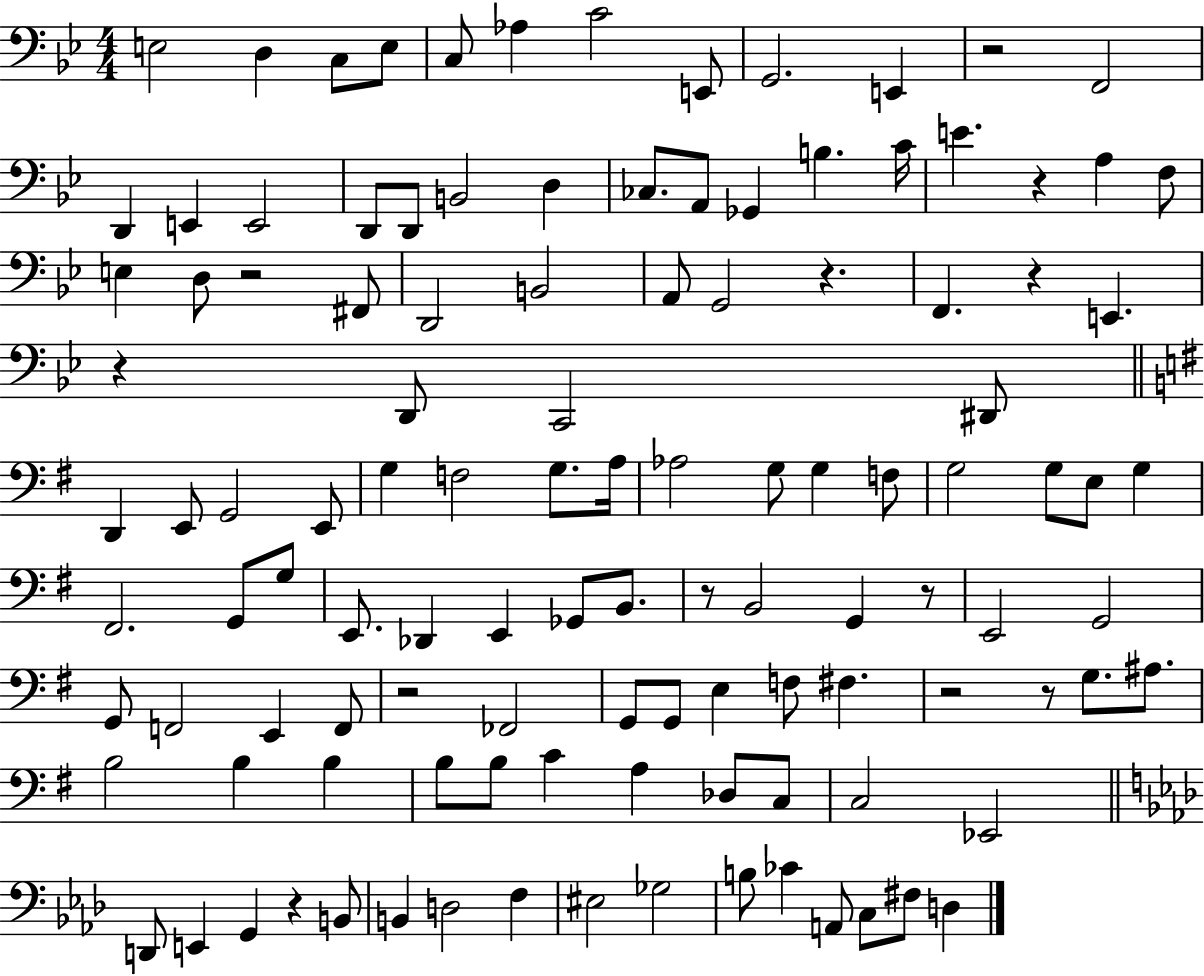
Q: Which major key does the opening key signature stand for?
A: Bb major